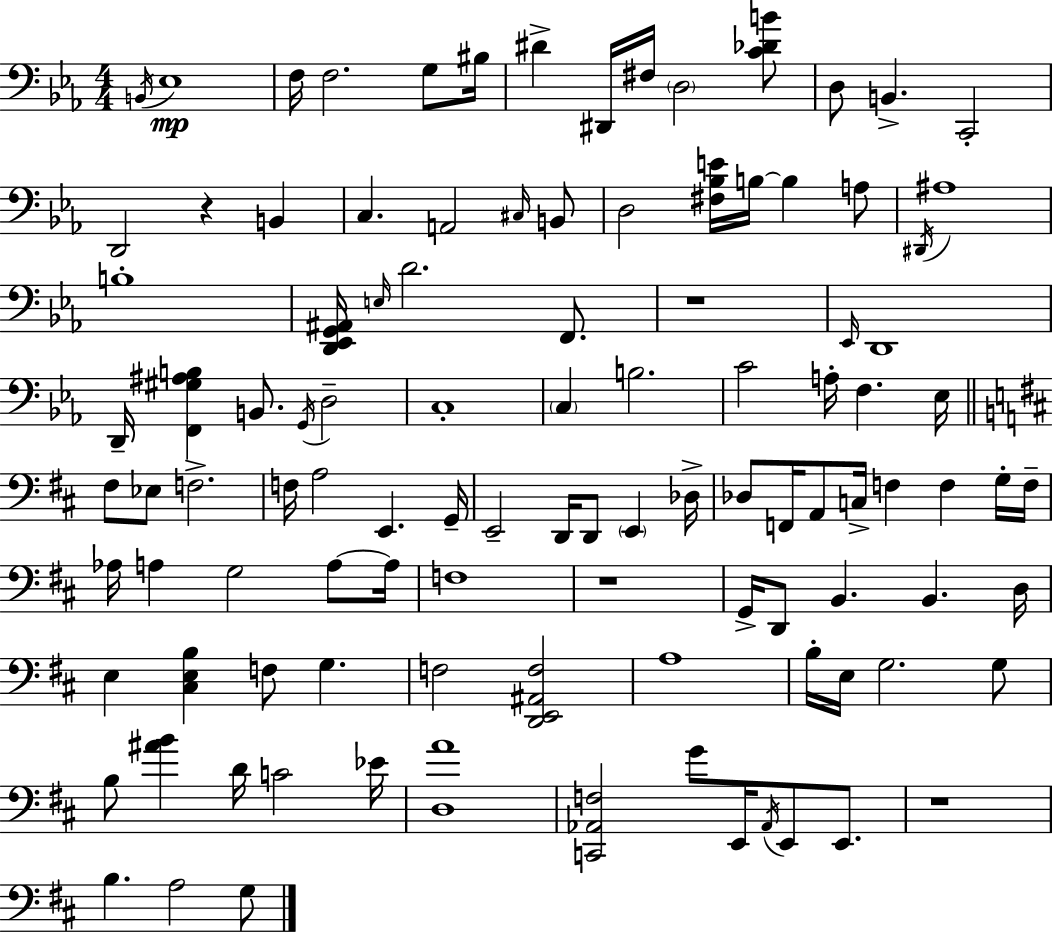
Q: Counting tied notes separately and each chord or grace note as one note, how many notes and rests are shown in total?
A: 107